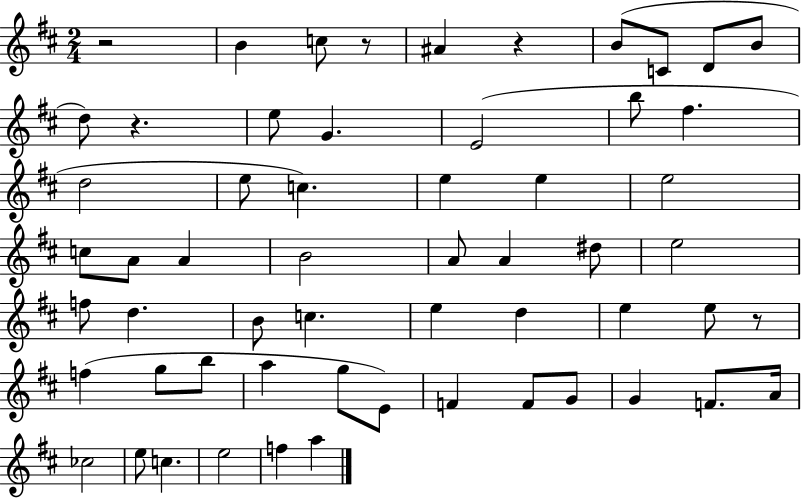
R/h B4/q C5/e R/e A#4/q R/q B4/e C4/e D4/e B4/e D5/e R/q. E5/e G4/q. E4/h B5/e F#5/q. D5/h E5/e C5/q. E5/q E5/q E5/h C5/e A4/e A4/q B4/h A4/e A4/q D#5/e E5/h F5/e D5/q. B4/e C5/q. E5/q D5/q E5/q E5/e R/e F5/q G5/e B5/e A5/q G5/e E4/e F4/q F4/e G4/e G4/q F4/e. A4/s Cb5/h E5/e C5/q. E5/h F5/q A5/q